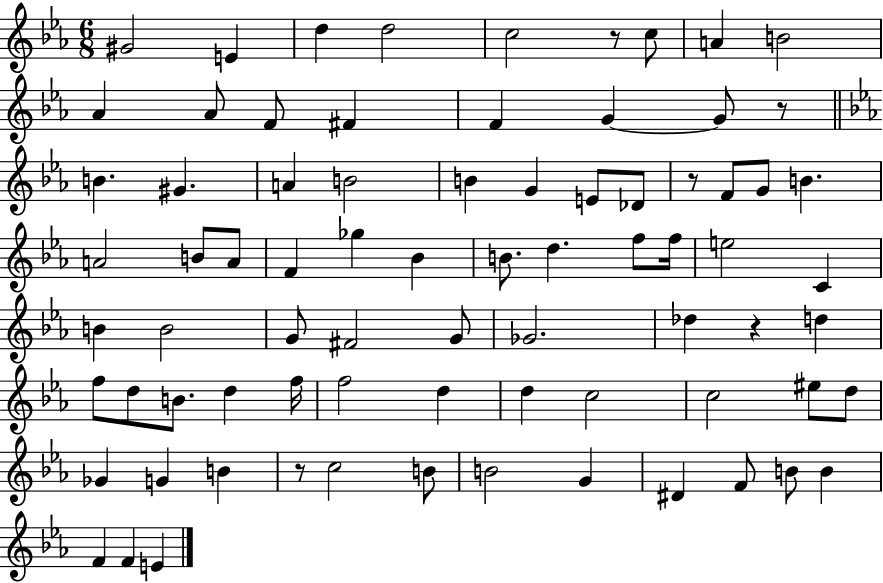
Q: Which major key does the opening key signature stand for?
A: Eb major